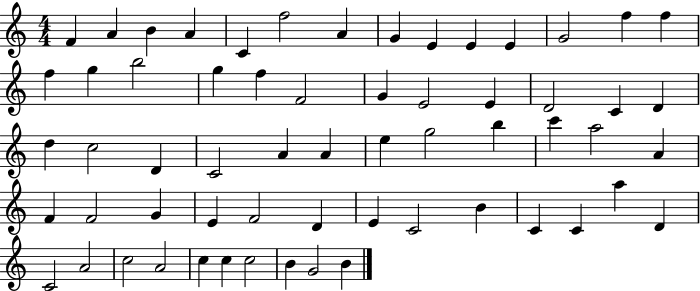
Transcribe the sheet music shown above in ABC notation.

X:1
T:
M:4/4
L:1/8
K:C
F2 A2 B2 A2 | C2 f4 A2 | G2 E2 E2 E2 | G4 f2 f2 |
f2 g2 b4 | g2 f2 F4 | G2 E4 E2 | D4 C2 D2 |
d2 c4 D2 | C4 A2 A2 | e2 g4 b2 | c'2 a4 A2 |
F2 F4 G2 | E2 F4 D2 | E2 C4 B2 | C2 C2 a2 D2 |
C4 A4 | c4 A4 | c2 c2 c4 | B2 G4 B2 |]